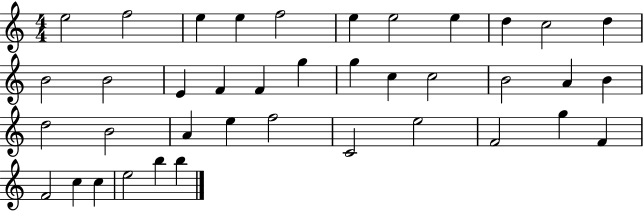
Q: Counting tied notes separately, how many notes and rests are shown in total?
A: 39